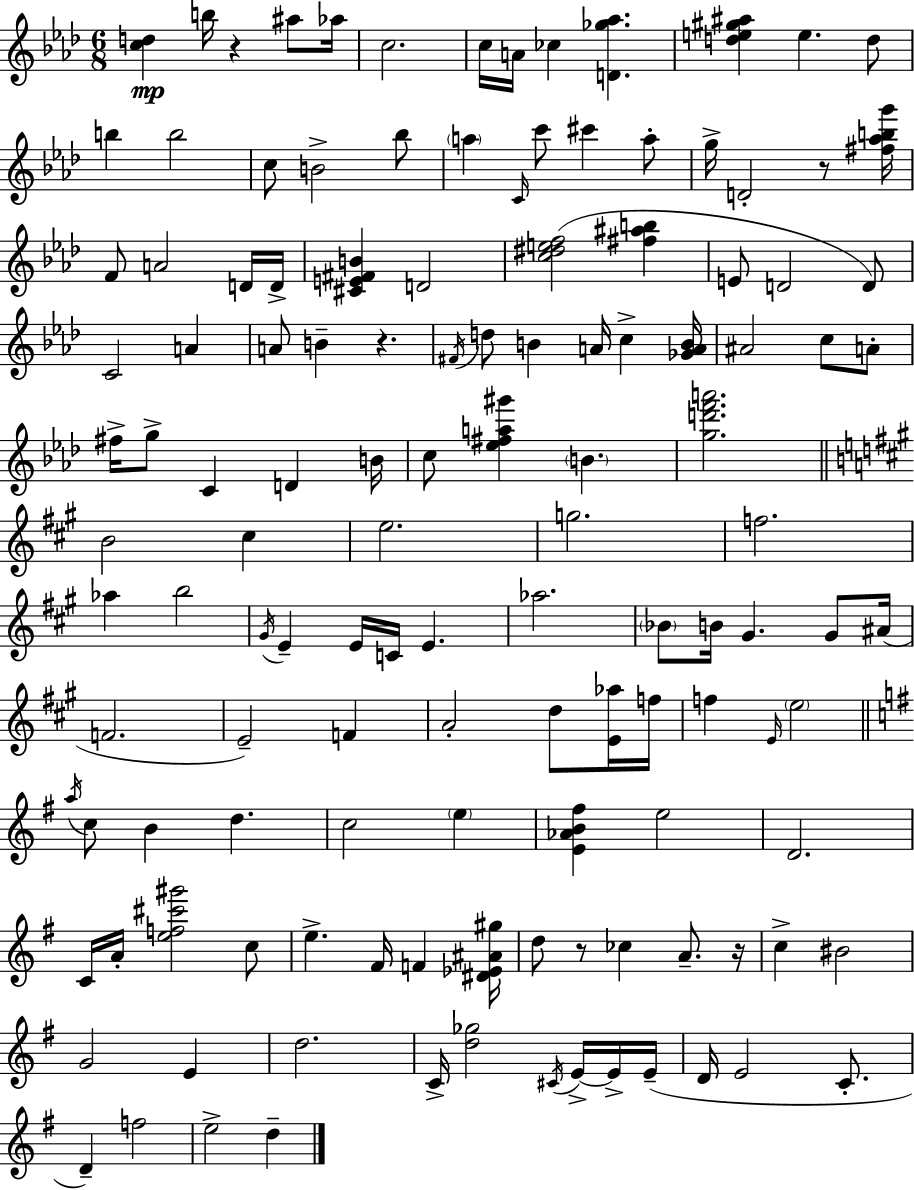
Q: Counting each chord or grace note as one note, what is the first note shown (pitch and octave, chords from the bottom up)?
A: [C5,D5]